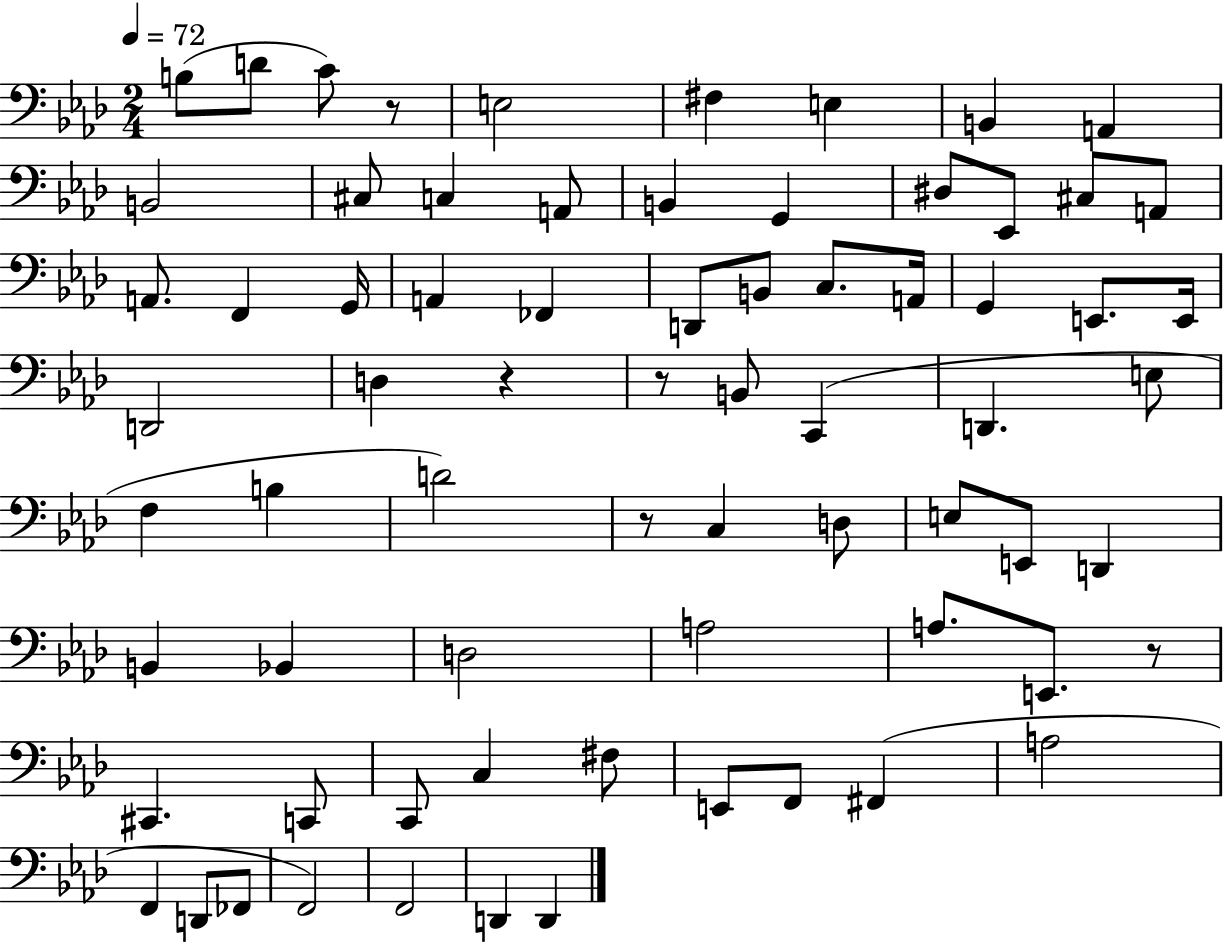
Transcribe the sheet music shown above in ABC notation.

X:1
T:
M:2/4
L:1/8
Q:1/4=72
K:Ab clef=bass
(=B, =D C) z | =E,4 | ^F,2 =E,2 | =B,,2 =A,,2 |
=B,,4 | ^C, =C,2 =A,, | =B,,2 G,,2 | ^D, E,, ^C, =A,, |
=A,,3/2 F,,2 G,,/2 | =A,,2 _F,,2 | =D,, =B,, C,3/2 =A,,/2 | G,,2 =E,,3/2 =E,,/2 |
=D,,4 | =D,2 z2 | z =B,, (C,,2 | =D,,3 =E, |
F,2 =B,2 | =D4) | z C,2 =D, | =E, =E,, =D,,2 |
=B,,2 _B,,2 | =D,4 | =A,4 | =A,3/2 =E,,3/2 z |
^C,,3 =C,, | C,, C,2 ^F, | =E,, F,, (^F,,2 | =A,4 |
F,,2 =D,, _F,, | F,,4) | F,,4 | =D,,2 =D,,2 |]